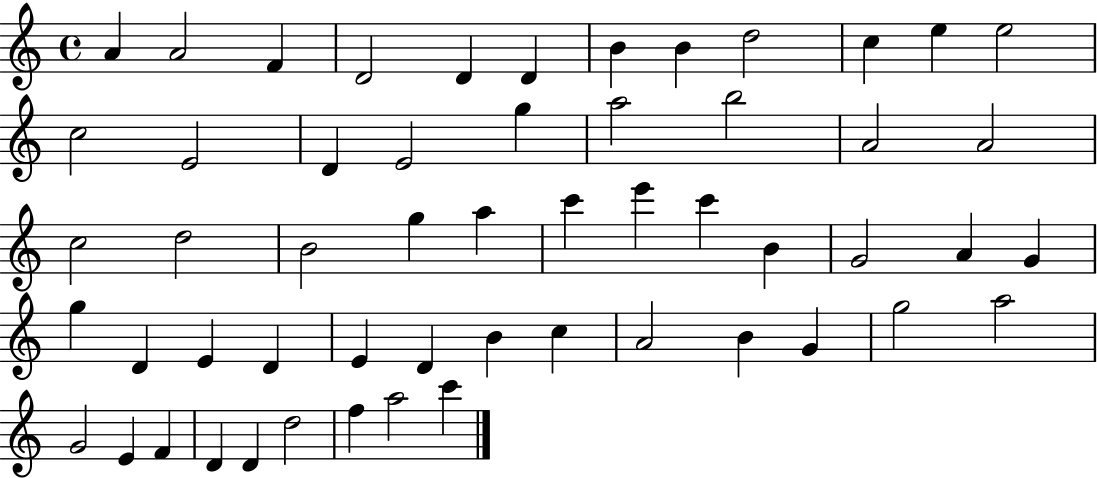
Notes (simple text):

A4/q A4/h F4/q D4/h D4/q D4/q B4/q B4/q D5/h C5/q E5/q E5/h C5/h E4/h D4/q E4/h G5/q A5/h B5/h A4/h A4/h C5/h D5/h B4/h G5/q A5/q C6/q E6/q C6/q B4/q G4/h A4/q G4/q G5/q D4/q E4/q D4/q E4/q D4/q B4/q C5/q A4/h B4/q G4/q G5/h A5/h G4/h E4/q F4/q D4/q D4/q D5/h F5/q A5/h C6/q